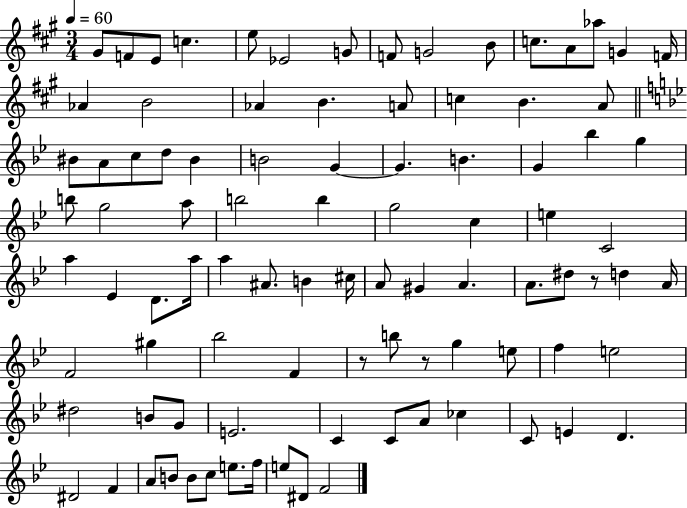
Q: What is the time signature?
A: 3/4